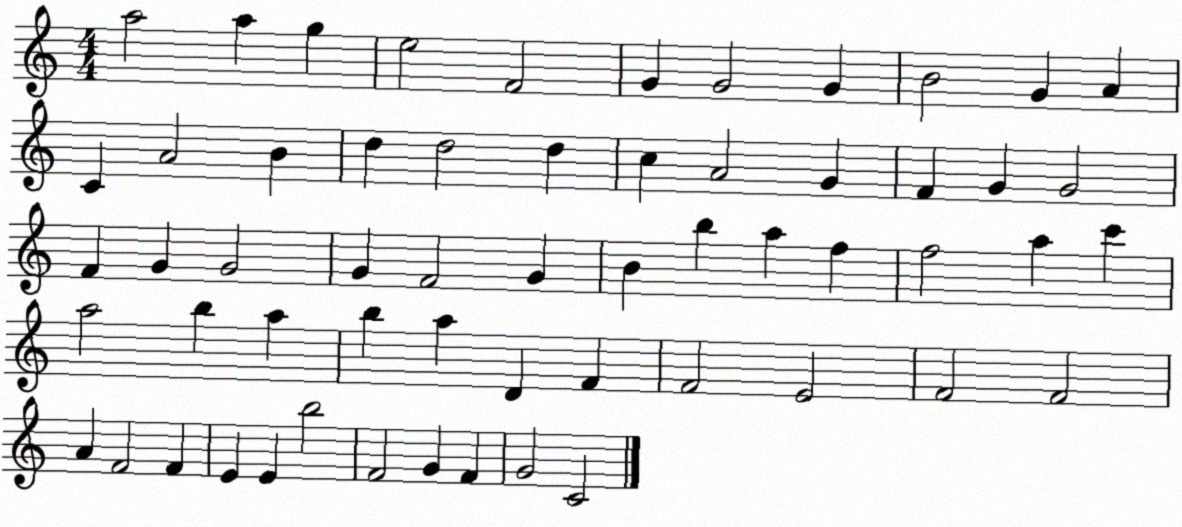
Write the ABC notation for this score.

X:1
T:
M:4/4
L:1/8
K:C
a4 a2 g2 | e4 F4 | G2 G4 G2 | B4 G2 A2 |
C2 A4 B2 | d2 d4 d2 | c2 A4 G2 | F2 G2 G4 |
F2 G2 G4 | G2 F4 G2 | B2 b2 a2 f2 | f4 a2 c'2 |
a4 b2 a2 | b2 a2 D2 F2 | F4 E4 | F4 F4 |
A2 F4 F2 | E2 E2 b4 | F4 G2 F2 | G4 C4 |]